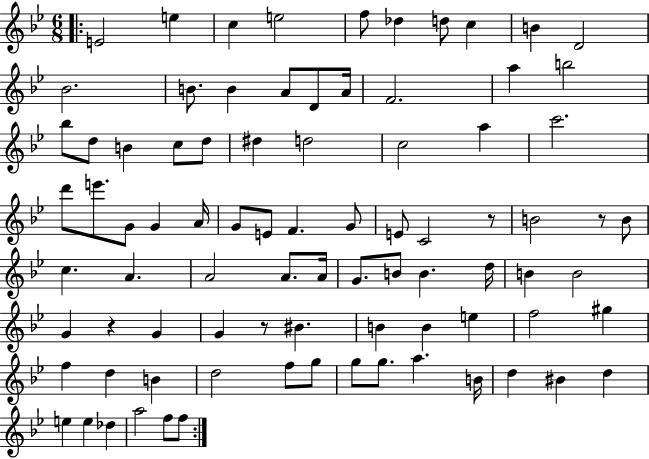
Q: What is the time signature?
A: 6/8